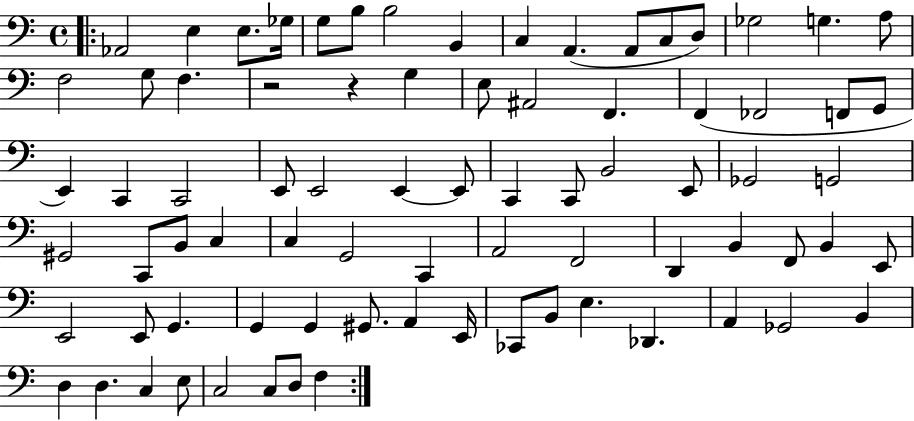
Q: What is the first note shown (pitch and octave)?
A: Ab2